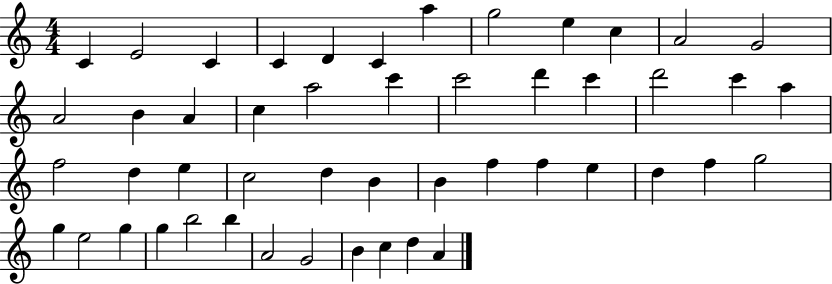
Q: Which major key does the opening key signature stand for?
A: C major